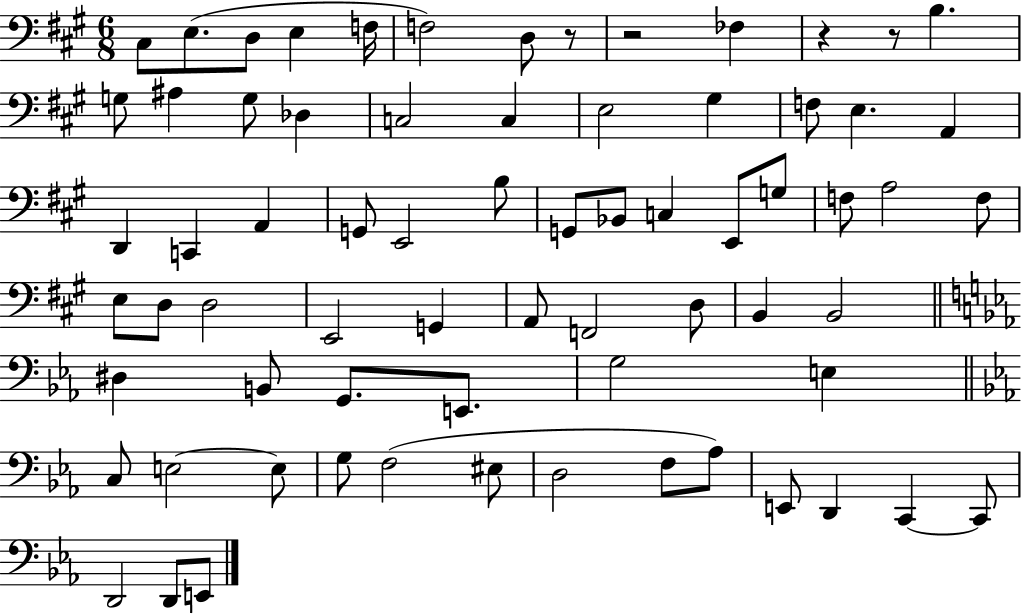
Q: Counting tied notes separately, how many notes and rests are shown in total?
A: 70